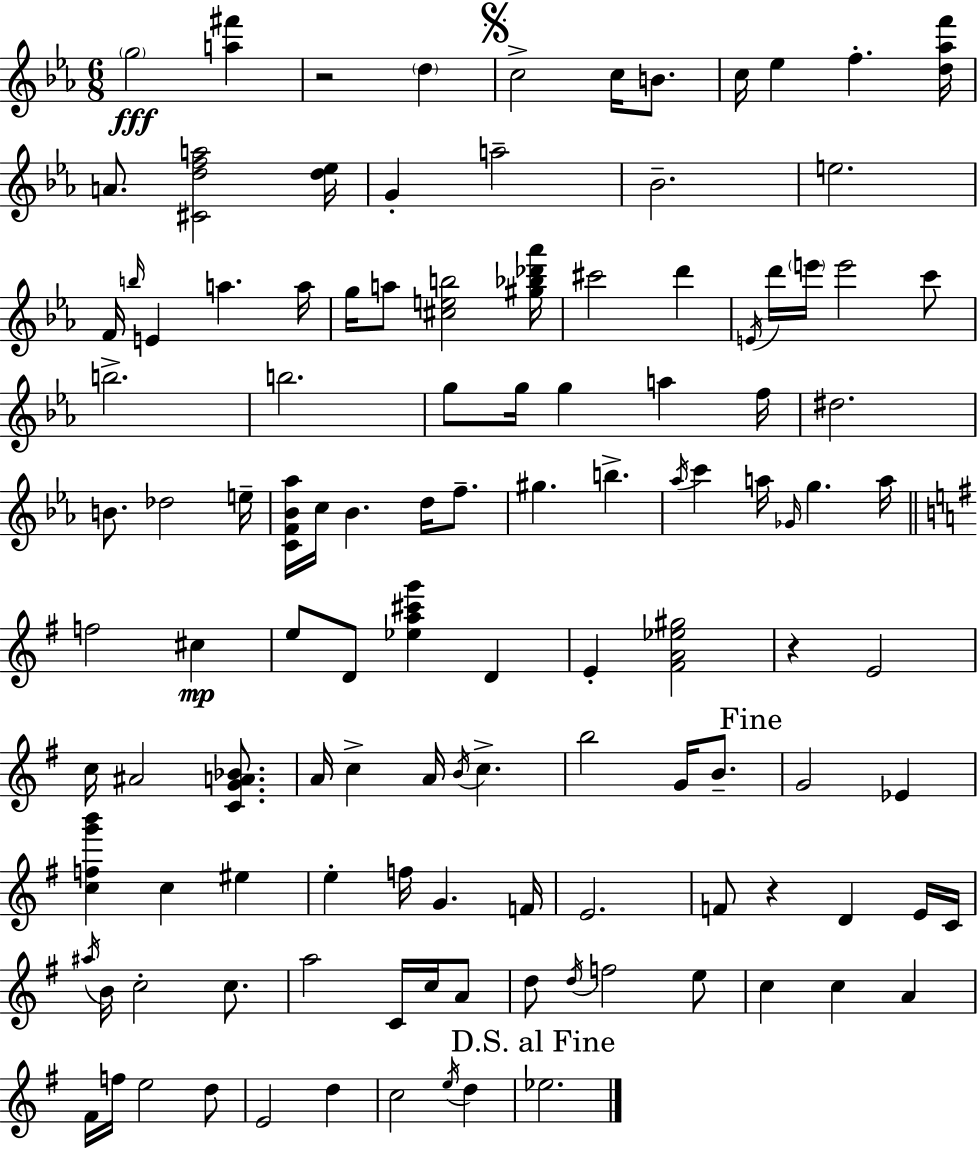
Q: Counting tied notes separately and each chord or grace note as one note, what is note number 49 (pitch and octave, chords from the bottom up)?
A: F5